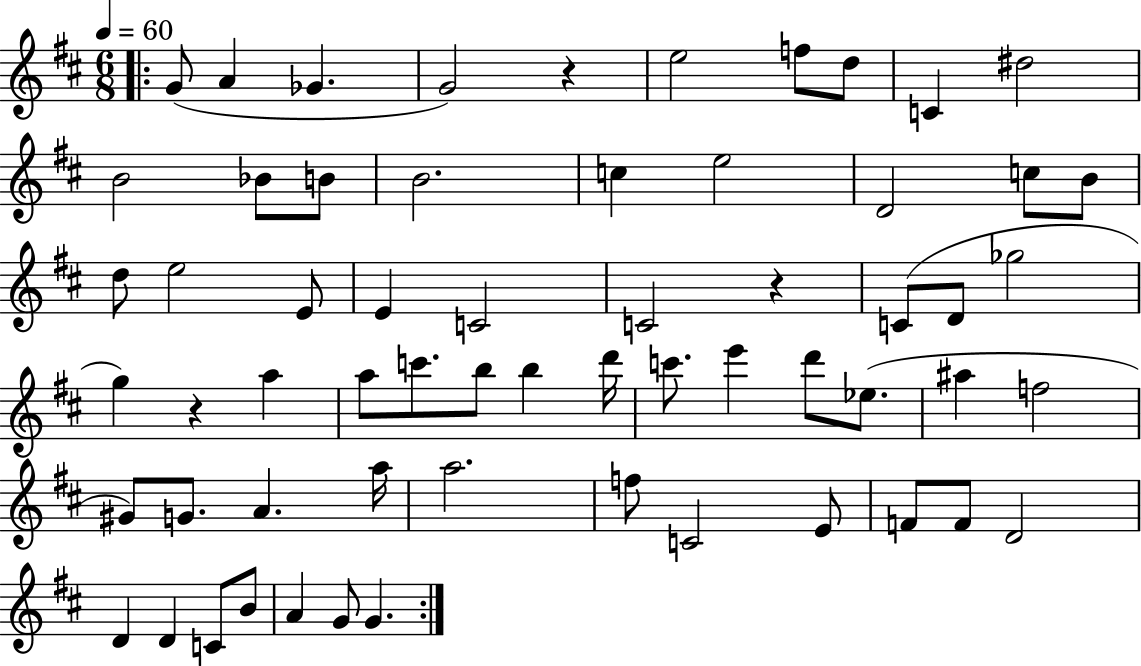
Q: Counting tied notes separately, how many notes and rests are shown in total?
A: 61